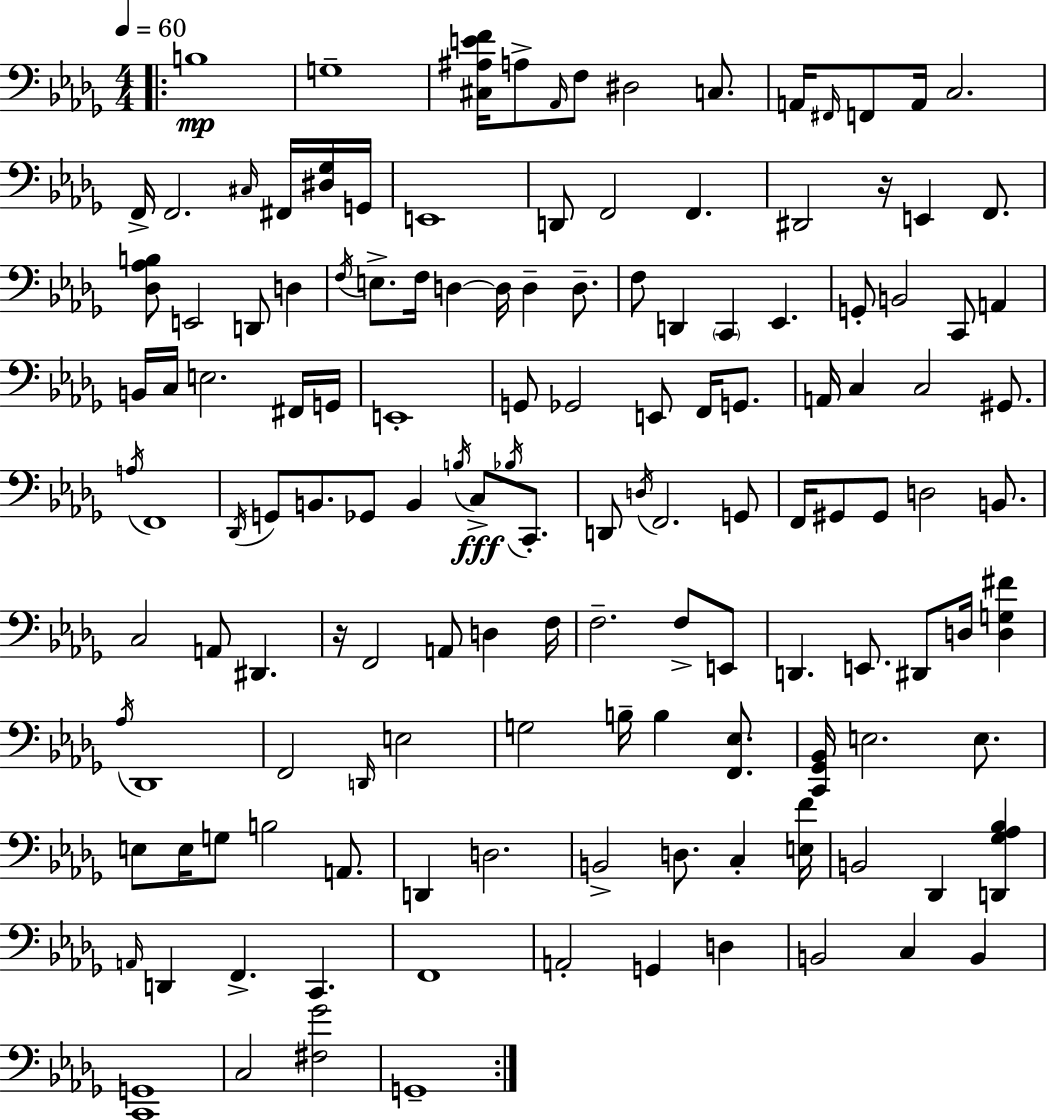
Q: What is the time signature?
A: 4/4